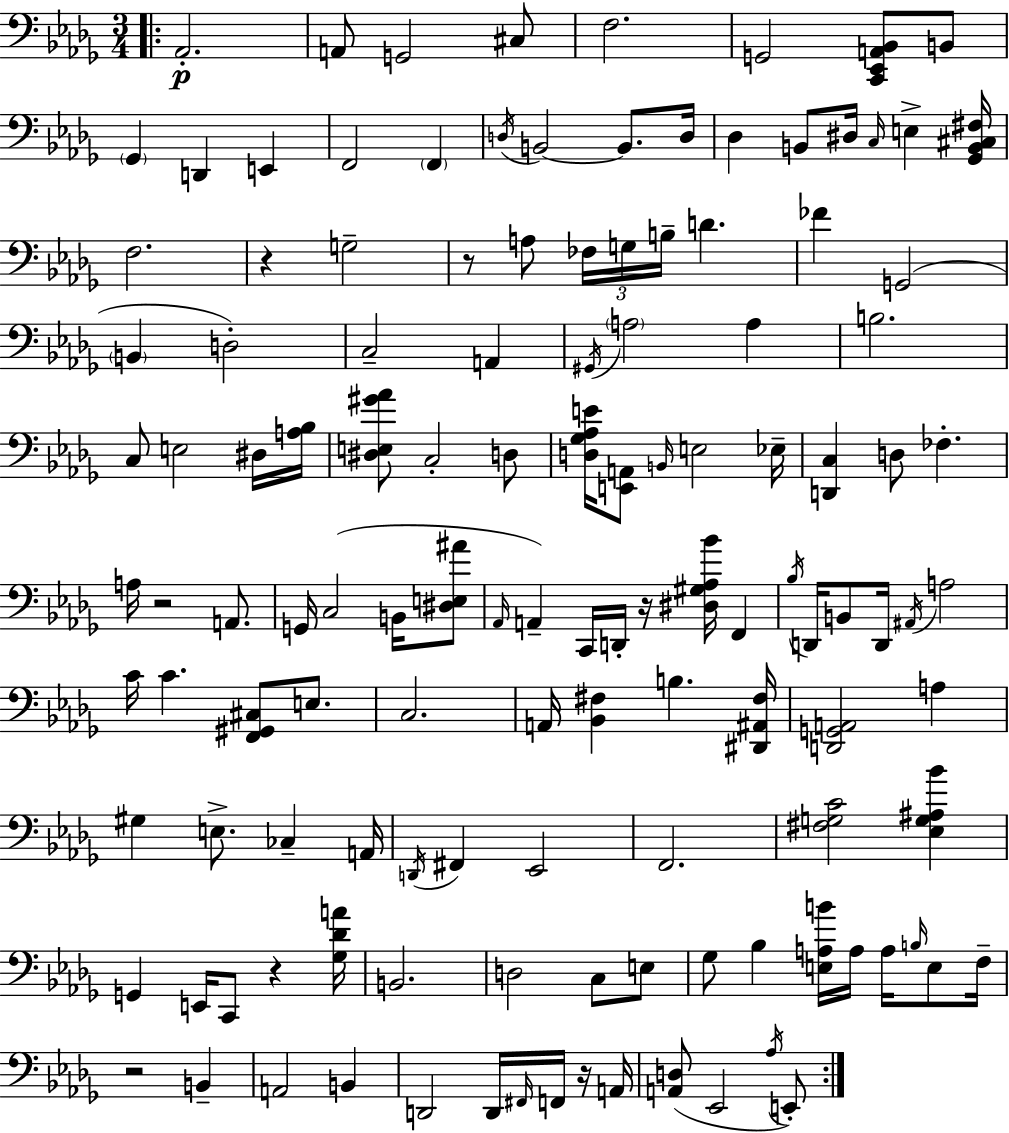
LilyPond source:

{
  \clef bass
  \numericTimeSignature
  \time 3/4
  \key bes \minor
  \repeat volta 2 { \bar ".|:" aes,2.-.\p | a,8 g,2 cis8 | f2. | g,2 <c, ees, a, bes,>8 b,8 | \break \parenthesize ges,4 d,4 e,4 | f,2 \parenthesize f,4 | \acciaccatura { d16 } b,2~ b,8. d16 | des4 b,8 dis16 \grace { c16 } e4-> <ges, b, cis fis>16 | \break f2. | r4 g2-- | r8 a8 \tuplet 3/2 { fes16 g16 b16-- } d'4. | fes'4 g,2( | \break \parenthesize b,4 d2-.) | c2-- a,4 | \acciaccatura { gis,16 } \parenthesize a2 a4 | b2. | \break c8 e2 dis16 <a bes>16 | <dis e gis' aes'>8 c2-. d8 | <d ges aes e'>16 <e, a,>8 \grace { b,16 } e2 ees16-- | <d, c>4 d8 fes4.-. | \break a16 r2 a,8. | g,16 c2( b,16 <dis e ais'>8 | \grace { aes,16 }) a,4-- c,16 d,16-. r16 <dis gis aes bes'>16 f,4 | \acciaccatura { bes16 } d,16 b,8 d,16 \acciaccatura { ais,16 } a2 | \break c'16 c'4. <f, gis, cis>8 e8. | c2. | a,16 <bes, fis>4 b4. <dis, ais, fis>16 | <d, g, a,>2 a4 | \break gis4 e8.-> ces4-- a,16 | \acciaccatura { d,16 } fis,4 ees,2 | f,2. | <fis g c'>2 <ees g ais bes'>4 | \break g,4 e,16 c,8 r4 <ges des' a'>16 | b,2. | d2 c8 e8 | ges8 bes4 <e a b'>16 a16 a16 \grace { b16 } e8 f16-- | \break r2 b,4-- | a,2 b,4 | d,2 d,16 \grace { fis,16 } f,16 r16 a,16 | <a, d>8( ees,2 \acciaccatura { aes16 } e,8-.) | \break }
}